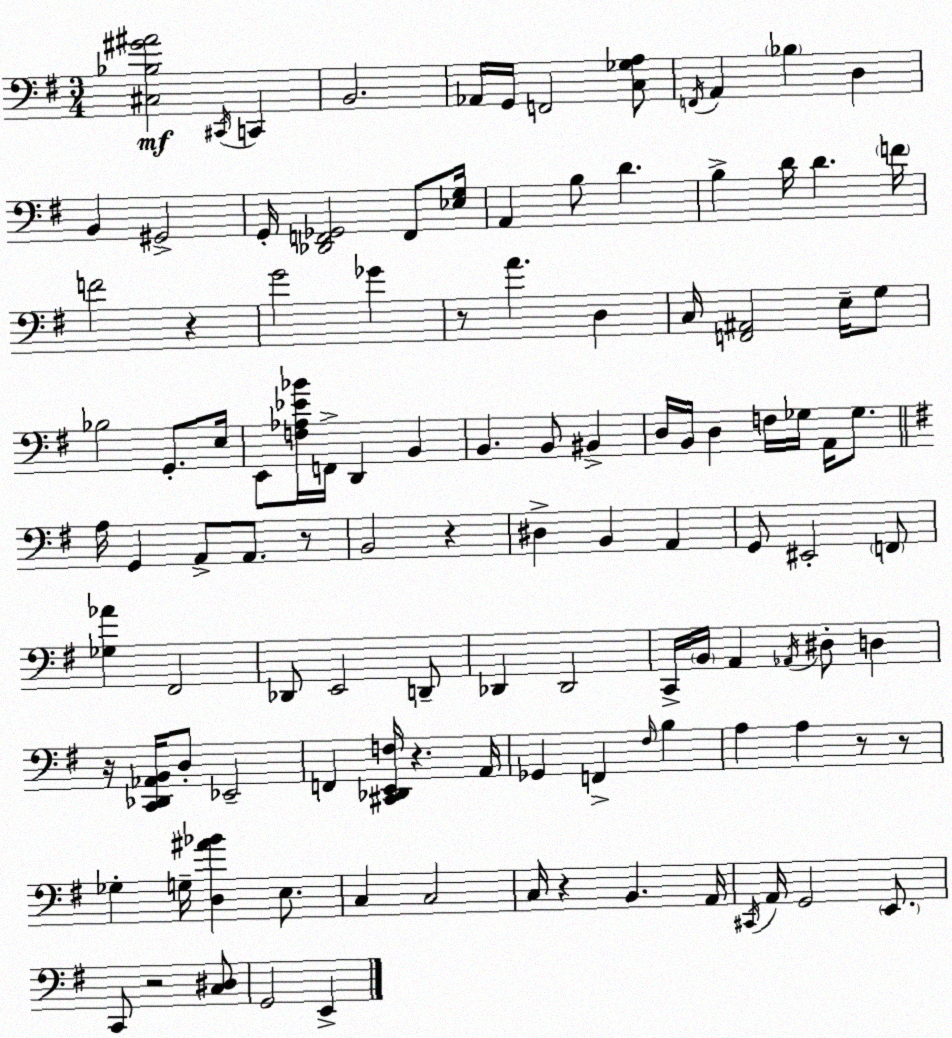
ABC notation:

X:1
T:
M:3/4
L:1/8
K:Em clef=bass
!mf![^C,_B,^G^A]4 {/^C,,/2} =C,,2 | B,,6 | _A,,/2 G,,/2 =F,,4 [C,_G,=A,] | {/=F,,/2} A,,2 _B,2 D,2 |
B,,2 !accent!^G,,4 | .G,,/2 [_D,,=F,,_G,,]4 =F,, [_E,=G,]/2 | A,,2 B, D3 | !accent!B,2 D/2 D3 =F/2 |
=F4 z2 | G4 _G2 | z A3 D,2 | C,/2 [=F,,^A,,]4 !tenuto!E,/2 G, |
_B,4 .G,,3/2 E,/2 | E,, [=F,_A,_E_B]/2 !accent!=F,,/2 D,,2 =B,,2 | B,,3 B,, !accent!^B,,2 | D,/2 B,,/2 D,2 =F,/2 _G,/2 A,,/2 _G,3/2 ||
K:Em clef=bass
A,/2 G,,2 !accent!A,, A,,3/2 z | B,,4 z2 | !accent!^D,2 B,,2 A,,2 | G,, .^E,,4 =F,, |
[_G,_A]2 F,,4 | _D,, E,,4 !tenuto!=D,, | _D,,2 _D,,4 | !accent!C,,/2 B,,/2 A,,2 {/_A,,/2} .^D, =D,2 |
z/2 [C,,_D,,_A,,B,,]/2 .=D, !tenuto!_E,,4 | =F,,2 [^C,,_D,,E,,=F,]/2 z3 A,,/2 | _G,,2 !accent!=F,,2 {^F,/2} B,2 | A,2 A,2 z z |
._G,2 !tenuto!=G,/2 [D,^A_B]2 E,3/2 | C,2 C,4 | C,/2 z2 B,,3 A,,/2 | {/^C,,/2} A,,/2 G,,4 E,,3/2 |
C,, z4 [C,^D,] | G,,4 !accent!E,,2 |]